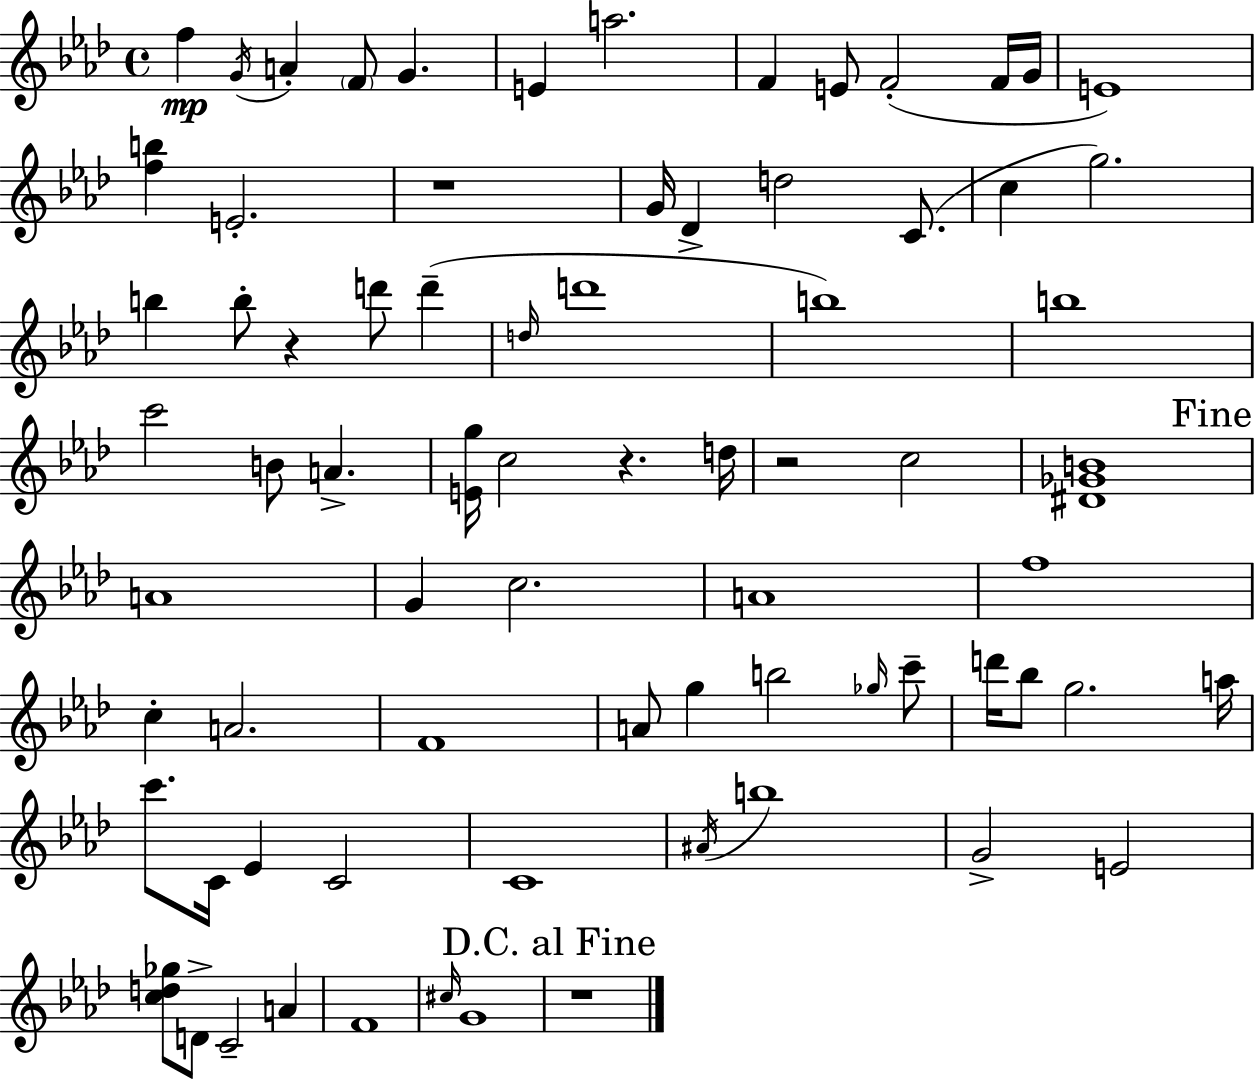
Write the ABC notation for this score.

X:1
T:
M:C
L:1/8
K:Fm
!mp!f2 {/G/2} .=A2 F G3 | =E2 =a6 | F2 =E (.F4 F/2 G/2 | =E8) |
[f=b]2 .=E6 | z8 | G/2 !accent!D2 =d4 (C3/2 | c2 g6) |
=b2 .=b z2 =d' (!tenuto!=d'2 | {=d/2} =d'8 | =b8) | =b8 |
c'4 =B !accent!=A3 | [=Eg]/2 c4 z3 =d/2 | z4 c4 | [^D_G=B]8 "^Fine"|
=A8 | G2 c6 | =A8 | f8 |
.c2 =A6 | F8 | =A g2 =b4 {_g/2} !tenuto!c' | =d'/2 b g6 =a/2 |
c'3/2 C/2 E2 C4 | C8 | {/^A/2} =b8 | !accent!G4 =E4 |
[c=d_g] !accent!=D !tenuto!C4 =A2 | F8 | {^c/2} G8 | z8 "^D.C. al Fine"|]